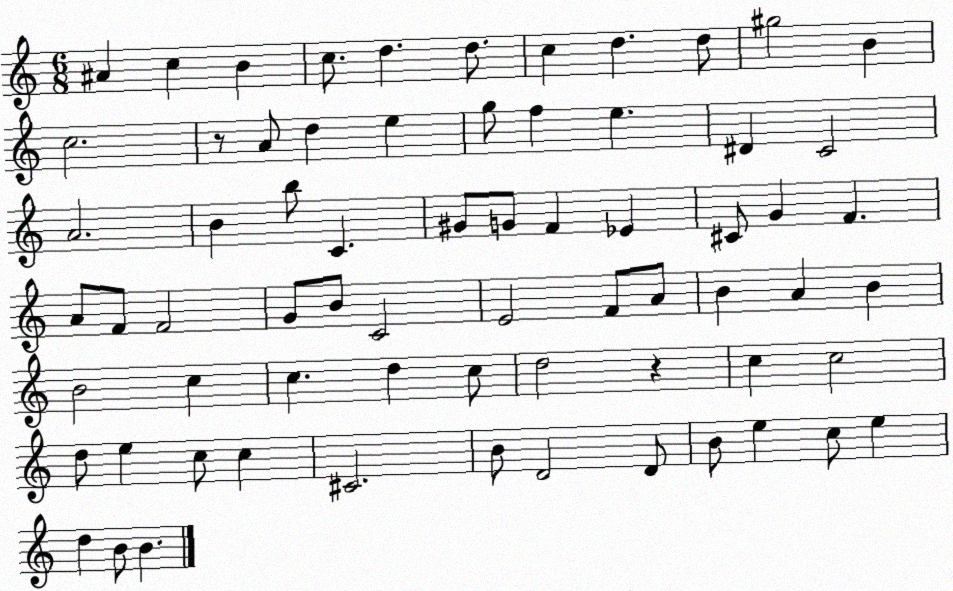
X:1
T:
M:6/8
L:1/8
K:C
^A2 c2 B2 | c3/2 d3 d3/2 | c2 d3 d | ^g4 B2 |
c6 | z A d2 e2 | g f2 e3 | ^D2 C4 |
A6 | B2 b C3 | ^G =G F2 _E2 | ^C G2 F3 |
A F F4 | G B C4 | E4 F A | B2 A2 B2 |
B4 c2 | c3 d2 c | d4 z2 | c2 c4 |
d e2 c c2 | ^C6 | B D4 D | B e2 c e2 |
d2 B B3 |]